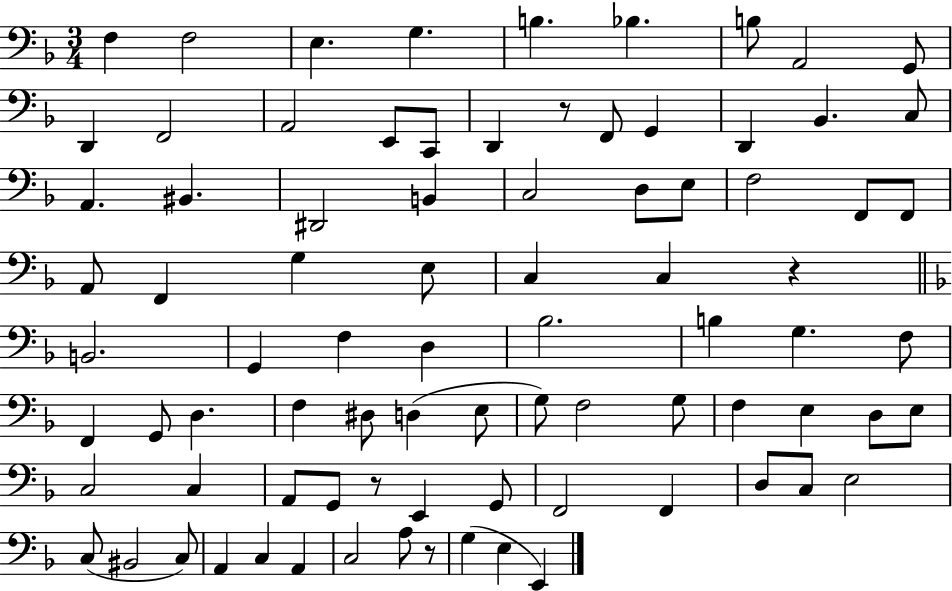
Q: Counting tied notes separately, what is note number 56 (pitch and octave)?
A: E3